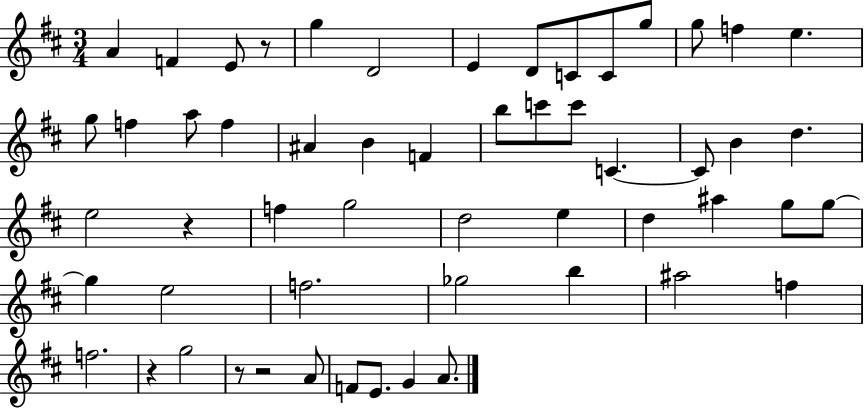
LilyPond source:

{
  \clef treble
  \numericTimeSignature
  \time 3/4
  \key d \major
  a'4 f'4 e'8 r8 | g''4 d'2 | e'4 d'8 c'8 c'8 g''8 | g''8 f''4 e''4. | \break g''8 f''4 a''8 f''4 | ais'4 b'4 f'4 | b''8 c'''8 c'''8 c'4.~ | c'8 b'4 d''4. | \break e''2 r4 | f''4 g''2 | d''2 e''4 | d''4 ais''4 g''8 g''8~ | \break g''4 e''2 | f''2. | ges''2 b''4 | ais''2 f''4 | \break f''2. | r4 g''2 | r8 r2 a'8 | f'8 e'8. g'4 a'8. | \break \bar "|."
}